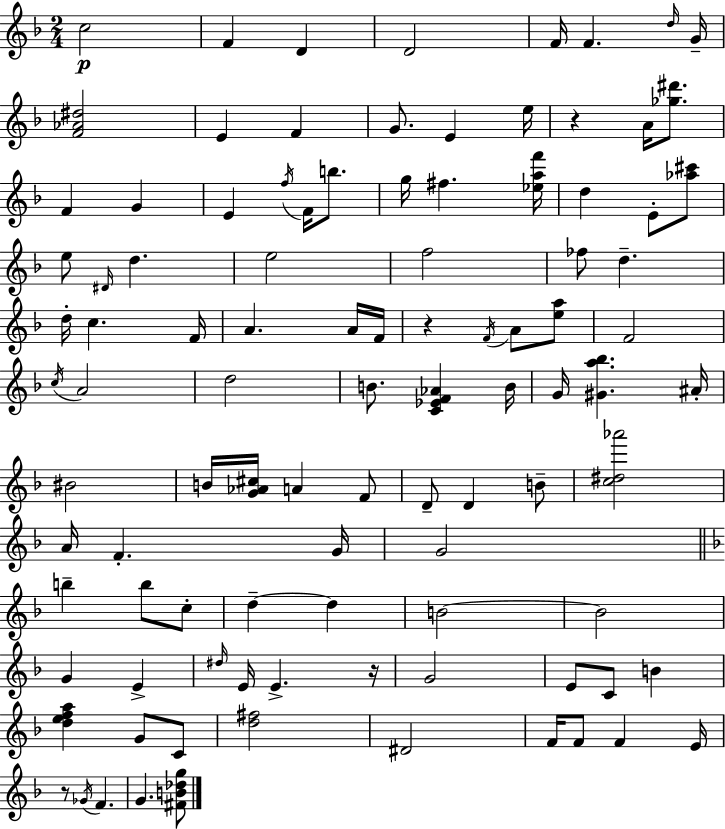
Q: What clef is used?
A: treble